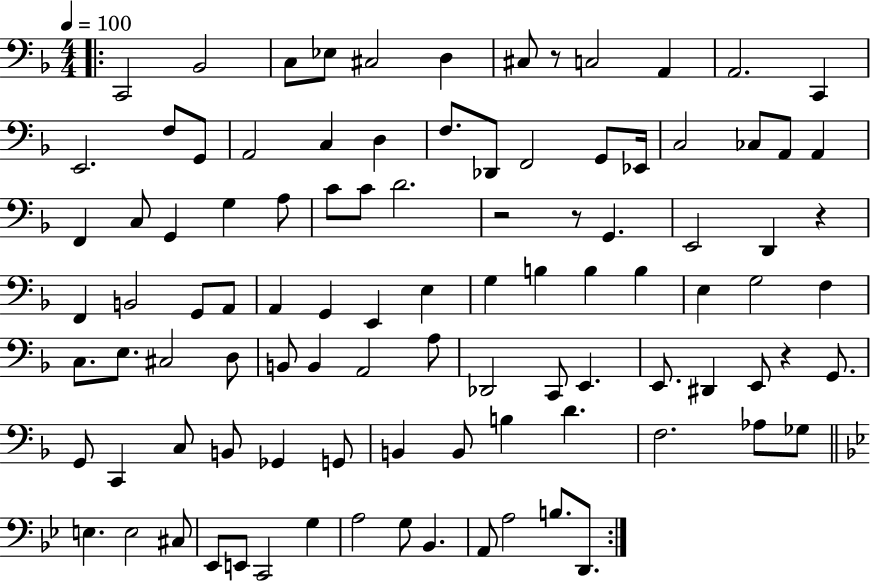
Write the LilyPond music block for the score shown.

{
  \clef bass
  \numericTimeSignature
  \time 4/4
  \key f \major
  \tempo 4 = 100
  \repeat volta 2 { \bar ".|:" c,2 bes,2 | c8 ees8 cis2 d4 | cis8 r8 c2 a,4 | a,2. c,4 | \break e,2. f8 g,8 | a,2 c4 d4 | f8. des,8 f,2 g,8 ees,16 | c2 ces8 a,8 a,4 | \break f,4 c8 g,4 g4 a8 | c'8 c'8 d'2. | r2 r8 g,4. | e,2 d,4 r4 | \break f,4 b,2 g,8 a,8 | a,4 g,4 e,4 e4 | g4 b4 b4 b4 | e4 g2 f4 | \break c8. e8. cis2 d8 | b,8 b,4 a,2 a8 | des,2 c,8 e,4. | e,8. dis,4 e,8 r4 g,8. | \break g,8 c,4 c8 b,8 ges,4 g,8 | b,4 b,8 b4 d'4. | f2. aes8 ges8 | \bar "||" \break \key bes \major e4. e2 cis8 | ees,8 e,8 c,2 g4 | a2 g8 bes,4. | a,8 a2 b8. d,8. | \break }
}